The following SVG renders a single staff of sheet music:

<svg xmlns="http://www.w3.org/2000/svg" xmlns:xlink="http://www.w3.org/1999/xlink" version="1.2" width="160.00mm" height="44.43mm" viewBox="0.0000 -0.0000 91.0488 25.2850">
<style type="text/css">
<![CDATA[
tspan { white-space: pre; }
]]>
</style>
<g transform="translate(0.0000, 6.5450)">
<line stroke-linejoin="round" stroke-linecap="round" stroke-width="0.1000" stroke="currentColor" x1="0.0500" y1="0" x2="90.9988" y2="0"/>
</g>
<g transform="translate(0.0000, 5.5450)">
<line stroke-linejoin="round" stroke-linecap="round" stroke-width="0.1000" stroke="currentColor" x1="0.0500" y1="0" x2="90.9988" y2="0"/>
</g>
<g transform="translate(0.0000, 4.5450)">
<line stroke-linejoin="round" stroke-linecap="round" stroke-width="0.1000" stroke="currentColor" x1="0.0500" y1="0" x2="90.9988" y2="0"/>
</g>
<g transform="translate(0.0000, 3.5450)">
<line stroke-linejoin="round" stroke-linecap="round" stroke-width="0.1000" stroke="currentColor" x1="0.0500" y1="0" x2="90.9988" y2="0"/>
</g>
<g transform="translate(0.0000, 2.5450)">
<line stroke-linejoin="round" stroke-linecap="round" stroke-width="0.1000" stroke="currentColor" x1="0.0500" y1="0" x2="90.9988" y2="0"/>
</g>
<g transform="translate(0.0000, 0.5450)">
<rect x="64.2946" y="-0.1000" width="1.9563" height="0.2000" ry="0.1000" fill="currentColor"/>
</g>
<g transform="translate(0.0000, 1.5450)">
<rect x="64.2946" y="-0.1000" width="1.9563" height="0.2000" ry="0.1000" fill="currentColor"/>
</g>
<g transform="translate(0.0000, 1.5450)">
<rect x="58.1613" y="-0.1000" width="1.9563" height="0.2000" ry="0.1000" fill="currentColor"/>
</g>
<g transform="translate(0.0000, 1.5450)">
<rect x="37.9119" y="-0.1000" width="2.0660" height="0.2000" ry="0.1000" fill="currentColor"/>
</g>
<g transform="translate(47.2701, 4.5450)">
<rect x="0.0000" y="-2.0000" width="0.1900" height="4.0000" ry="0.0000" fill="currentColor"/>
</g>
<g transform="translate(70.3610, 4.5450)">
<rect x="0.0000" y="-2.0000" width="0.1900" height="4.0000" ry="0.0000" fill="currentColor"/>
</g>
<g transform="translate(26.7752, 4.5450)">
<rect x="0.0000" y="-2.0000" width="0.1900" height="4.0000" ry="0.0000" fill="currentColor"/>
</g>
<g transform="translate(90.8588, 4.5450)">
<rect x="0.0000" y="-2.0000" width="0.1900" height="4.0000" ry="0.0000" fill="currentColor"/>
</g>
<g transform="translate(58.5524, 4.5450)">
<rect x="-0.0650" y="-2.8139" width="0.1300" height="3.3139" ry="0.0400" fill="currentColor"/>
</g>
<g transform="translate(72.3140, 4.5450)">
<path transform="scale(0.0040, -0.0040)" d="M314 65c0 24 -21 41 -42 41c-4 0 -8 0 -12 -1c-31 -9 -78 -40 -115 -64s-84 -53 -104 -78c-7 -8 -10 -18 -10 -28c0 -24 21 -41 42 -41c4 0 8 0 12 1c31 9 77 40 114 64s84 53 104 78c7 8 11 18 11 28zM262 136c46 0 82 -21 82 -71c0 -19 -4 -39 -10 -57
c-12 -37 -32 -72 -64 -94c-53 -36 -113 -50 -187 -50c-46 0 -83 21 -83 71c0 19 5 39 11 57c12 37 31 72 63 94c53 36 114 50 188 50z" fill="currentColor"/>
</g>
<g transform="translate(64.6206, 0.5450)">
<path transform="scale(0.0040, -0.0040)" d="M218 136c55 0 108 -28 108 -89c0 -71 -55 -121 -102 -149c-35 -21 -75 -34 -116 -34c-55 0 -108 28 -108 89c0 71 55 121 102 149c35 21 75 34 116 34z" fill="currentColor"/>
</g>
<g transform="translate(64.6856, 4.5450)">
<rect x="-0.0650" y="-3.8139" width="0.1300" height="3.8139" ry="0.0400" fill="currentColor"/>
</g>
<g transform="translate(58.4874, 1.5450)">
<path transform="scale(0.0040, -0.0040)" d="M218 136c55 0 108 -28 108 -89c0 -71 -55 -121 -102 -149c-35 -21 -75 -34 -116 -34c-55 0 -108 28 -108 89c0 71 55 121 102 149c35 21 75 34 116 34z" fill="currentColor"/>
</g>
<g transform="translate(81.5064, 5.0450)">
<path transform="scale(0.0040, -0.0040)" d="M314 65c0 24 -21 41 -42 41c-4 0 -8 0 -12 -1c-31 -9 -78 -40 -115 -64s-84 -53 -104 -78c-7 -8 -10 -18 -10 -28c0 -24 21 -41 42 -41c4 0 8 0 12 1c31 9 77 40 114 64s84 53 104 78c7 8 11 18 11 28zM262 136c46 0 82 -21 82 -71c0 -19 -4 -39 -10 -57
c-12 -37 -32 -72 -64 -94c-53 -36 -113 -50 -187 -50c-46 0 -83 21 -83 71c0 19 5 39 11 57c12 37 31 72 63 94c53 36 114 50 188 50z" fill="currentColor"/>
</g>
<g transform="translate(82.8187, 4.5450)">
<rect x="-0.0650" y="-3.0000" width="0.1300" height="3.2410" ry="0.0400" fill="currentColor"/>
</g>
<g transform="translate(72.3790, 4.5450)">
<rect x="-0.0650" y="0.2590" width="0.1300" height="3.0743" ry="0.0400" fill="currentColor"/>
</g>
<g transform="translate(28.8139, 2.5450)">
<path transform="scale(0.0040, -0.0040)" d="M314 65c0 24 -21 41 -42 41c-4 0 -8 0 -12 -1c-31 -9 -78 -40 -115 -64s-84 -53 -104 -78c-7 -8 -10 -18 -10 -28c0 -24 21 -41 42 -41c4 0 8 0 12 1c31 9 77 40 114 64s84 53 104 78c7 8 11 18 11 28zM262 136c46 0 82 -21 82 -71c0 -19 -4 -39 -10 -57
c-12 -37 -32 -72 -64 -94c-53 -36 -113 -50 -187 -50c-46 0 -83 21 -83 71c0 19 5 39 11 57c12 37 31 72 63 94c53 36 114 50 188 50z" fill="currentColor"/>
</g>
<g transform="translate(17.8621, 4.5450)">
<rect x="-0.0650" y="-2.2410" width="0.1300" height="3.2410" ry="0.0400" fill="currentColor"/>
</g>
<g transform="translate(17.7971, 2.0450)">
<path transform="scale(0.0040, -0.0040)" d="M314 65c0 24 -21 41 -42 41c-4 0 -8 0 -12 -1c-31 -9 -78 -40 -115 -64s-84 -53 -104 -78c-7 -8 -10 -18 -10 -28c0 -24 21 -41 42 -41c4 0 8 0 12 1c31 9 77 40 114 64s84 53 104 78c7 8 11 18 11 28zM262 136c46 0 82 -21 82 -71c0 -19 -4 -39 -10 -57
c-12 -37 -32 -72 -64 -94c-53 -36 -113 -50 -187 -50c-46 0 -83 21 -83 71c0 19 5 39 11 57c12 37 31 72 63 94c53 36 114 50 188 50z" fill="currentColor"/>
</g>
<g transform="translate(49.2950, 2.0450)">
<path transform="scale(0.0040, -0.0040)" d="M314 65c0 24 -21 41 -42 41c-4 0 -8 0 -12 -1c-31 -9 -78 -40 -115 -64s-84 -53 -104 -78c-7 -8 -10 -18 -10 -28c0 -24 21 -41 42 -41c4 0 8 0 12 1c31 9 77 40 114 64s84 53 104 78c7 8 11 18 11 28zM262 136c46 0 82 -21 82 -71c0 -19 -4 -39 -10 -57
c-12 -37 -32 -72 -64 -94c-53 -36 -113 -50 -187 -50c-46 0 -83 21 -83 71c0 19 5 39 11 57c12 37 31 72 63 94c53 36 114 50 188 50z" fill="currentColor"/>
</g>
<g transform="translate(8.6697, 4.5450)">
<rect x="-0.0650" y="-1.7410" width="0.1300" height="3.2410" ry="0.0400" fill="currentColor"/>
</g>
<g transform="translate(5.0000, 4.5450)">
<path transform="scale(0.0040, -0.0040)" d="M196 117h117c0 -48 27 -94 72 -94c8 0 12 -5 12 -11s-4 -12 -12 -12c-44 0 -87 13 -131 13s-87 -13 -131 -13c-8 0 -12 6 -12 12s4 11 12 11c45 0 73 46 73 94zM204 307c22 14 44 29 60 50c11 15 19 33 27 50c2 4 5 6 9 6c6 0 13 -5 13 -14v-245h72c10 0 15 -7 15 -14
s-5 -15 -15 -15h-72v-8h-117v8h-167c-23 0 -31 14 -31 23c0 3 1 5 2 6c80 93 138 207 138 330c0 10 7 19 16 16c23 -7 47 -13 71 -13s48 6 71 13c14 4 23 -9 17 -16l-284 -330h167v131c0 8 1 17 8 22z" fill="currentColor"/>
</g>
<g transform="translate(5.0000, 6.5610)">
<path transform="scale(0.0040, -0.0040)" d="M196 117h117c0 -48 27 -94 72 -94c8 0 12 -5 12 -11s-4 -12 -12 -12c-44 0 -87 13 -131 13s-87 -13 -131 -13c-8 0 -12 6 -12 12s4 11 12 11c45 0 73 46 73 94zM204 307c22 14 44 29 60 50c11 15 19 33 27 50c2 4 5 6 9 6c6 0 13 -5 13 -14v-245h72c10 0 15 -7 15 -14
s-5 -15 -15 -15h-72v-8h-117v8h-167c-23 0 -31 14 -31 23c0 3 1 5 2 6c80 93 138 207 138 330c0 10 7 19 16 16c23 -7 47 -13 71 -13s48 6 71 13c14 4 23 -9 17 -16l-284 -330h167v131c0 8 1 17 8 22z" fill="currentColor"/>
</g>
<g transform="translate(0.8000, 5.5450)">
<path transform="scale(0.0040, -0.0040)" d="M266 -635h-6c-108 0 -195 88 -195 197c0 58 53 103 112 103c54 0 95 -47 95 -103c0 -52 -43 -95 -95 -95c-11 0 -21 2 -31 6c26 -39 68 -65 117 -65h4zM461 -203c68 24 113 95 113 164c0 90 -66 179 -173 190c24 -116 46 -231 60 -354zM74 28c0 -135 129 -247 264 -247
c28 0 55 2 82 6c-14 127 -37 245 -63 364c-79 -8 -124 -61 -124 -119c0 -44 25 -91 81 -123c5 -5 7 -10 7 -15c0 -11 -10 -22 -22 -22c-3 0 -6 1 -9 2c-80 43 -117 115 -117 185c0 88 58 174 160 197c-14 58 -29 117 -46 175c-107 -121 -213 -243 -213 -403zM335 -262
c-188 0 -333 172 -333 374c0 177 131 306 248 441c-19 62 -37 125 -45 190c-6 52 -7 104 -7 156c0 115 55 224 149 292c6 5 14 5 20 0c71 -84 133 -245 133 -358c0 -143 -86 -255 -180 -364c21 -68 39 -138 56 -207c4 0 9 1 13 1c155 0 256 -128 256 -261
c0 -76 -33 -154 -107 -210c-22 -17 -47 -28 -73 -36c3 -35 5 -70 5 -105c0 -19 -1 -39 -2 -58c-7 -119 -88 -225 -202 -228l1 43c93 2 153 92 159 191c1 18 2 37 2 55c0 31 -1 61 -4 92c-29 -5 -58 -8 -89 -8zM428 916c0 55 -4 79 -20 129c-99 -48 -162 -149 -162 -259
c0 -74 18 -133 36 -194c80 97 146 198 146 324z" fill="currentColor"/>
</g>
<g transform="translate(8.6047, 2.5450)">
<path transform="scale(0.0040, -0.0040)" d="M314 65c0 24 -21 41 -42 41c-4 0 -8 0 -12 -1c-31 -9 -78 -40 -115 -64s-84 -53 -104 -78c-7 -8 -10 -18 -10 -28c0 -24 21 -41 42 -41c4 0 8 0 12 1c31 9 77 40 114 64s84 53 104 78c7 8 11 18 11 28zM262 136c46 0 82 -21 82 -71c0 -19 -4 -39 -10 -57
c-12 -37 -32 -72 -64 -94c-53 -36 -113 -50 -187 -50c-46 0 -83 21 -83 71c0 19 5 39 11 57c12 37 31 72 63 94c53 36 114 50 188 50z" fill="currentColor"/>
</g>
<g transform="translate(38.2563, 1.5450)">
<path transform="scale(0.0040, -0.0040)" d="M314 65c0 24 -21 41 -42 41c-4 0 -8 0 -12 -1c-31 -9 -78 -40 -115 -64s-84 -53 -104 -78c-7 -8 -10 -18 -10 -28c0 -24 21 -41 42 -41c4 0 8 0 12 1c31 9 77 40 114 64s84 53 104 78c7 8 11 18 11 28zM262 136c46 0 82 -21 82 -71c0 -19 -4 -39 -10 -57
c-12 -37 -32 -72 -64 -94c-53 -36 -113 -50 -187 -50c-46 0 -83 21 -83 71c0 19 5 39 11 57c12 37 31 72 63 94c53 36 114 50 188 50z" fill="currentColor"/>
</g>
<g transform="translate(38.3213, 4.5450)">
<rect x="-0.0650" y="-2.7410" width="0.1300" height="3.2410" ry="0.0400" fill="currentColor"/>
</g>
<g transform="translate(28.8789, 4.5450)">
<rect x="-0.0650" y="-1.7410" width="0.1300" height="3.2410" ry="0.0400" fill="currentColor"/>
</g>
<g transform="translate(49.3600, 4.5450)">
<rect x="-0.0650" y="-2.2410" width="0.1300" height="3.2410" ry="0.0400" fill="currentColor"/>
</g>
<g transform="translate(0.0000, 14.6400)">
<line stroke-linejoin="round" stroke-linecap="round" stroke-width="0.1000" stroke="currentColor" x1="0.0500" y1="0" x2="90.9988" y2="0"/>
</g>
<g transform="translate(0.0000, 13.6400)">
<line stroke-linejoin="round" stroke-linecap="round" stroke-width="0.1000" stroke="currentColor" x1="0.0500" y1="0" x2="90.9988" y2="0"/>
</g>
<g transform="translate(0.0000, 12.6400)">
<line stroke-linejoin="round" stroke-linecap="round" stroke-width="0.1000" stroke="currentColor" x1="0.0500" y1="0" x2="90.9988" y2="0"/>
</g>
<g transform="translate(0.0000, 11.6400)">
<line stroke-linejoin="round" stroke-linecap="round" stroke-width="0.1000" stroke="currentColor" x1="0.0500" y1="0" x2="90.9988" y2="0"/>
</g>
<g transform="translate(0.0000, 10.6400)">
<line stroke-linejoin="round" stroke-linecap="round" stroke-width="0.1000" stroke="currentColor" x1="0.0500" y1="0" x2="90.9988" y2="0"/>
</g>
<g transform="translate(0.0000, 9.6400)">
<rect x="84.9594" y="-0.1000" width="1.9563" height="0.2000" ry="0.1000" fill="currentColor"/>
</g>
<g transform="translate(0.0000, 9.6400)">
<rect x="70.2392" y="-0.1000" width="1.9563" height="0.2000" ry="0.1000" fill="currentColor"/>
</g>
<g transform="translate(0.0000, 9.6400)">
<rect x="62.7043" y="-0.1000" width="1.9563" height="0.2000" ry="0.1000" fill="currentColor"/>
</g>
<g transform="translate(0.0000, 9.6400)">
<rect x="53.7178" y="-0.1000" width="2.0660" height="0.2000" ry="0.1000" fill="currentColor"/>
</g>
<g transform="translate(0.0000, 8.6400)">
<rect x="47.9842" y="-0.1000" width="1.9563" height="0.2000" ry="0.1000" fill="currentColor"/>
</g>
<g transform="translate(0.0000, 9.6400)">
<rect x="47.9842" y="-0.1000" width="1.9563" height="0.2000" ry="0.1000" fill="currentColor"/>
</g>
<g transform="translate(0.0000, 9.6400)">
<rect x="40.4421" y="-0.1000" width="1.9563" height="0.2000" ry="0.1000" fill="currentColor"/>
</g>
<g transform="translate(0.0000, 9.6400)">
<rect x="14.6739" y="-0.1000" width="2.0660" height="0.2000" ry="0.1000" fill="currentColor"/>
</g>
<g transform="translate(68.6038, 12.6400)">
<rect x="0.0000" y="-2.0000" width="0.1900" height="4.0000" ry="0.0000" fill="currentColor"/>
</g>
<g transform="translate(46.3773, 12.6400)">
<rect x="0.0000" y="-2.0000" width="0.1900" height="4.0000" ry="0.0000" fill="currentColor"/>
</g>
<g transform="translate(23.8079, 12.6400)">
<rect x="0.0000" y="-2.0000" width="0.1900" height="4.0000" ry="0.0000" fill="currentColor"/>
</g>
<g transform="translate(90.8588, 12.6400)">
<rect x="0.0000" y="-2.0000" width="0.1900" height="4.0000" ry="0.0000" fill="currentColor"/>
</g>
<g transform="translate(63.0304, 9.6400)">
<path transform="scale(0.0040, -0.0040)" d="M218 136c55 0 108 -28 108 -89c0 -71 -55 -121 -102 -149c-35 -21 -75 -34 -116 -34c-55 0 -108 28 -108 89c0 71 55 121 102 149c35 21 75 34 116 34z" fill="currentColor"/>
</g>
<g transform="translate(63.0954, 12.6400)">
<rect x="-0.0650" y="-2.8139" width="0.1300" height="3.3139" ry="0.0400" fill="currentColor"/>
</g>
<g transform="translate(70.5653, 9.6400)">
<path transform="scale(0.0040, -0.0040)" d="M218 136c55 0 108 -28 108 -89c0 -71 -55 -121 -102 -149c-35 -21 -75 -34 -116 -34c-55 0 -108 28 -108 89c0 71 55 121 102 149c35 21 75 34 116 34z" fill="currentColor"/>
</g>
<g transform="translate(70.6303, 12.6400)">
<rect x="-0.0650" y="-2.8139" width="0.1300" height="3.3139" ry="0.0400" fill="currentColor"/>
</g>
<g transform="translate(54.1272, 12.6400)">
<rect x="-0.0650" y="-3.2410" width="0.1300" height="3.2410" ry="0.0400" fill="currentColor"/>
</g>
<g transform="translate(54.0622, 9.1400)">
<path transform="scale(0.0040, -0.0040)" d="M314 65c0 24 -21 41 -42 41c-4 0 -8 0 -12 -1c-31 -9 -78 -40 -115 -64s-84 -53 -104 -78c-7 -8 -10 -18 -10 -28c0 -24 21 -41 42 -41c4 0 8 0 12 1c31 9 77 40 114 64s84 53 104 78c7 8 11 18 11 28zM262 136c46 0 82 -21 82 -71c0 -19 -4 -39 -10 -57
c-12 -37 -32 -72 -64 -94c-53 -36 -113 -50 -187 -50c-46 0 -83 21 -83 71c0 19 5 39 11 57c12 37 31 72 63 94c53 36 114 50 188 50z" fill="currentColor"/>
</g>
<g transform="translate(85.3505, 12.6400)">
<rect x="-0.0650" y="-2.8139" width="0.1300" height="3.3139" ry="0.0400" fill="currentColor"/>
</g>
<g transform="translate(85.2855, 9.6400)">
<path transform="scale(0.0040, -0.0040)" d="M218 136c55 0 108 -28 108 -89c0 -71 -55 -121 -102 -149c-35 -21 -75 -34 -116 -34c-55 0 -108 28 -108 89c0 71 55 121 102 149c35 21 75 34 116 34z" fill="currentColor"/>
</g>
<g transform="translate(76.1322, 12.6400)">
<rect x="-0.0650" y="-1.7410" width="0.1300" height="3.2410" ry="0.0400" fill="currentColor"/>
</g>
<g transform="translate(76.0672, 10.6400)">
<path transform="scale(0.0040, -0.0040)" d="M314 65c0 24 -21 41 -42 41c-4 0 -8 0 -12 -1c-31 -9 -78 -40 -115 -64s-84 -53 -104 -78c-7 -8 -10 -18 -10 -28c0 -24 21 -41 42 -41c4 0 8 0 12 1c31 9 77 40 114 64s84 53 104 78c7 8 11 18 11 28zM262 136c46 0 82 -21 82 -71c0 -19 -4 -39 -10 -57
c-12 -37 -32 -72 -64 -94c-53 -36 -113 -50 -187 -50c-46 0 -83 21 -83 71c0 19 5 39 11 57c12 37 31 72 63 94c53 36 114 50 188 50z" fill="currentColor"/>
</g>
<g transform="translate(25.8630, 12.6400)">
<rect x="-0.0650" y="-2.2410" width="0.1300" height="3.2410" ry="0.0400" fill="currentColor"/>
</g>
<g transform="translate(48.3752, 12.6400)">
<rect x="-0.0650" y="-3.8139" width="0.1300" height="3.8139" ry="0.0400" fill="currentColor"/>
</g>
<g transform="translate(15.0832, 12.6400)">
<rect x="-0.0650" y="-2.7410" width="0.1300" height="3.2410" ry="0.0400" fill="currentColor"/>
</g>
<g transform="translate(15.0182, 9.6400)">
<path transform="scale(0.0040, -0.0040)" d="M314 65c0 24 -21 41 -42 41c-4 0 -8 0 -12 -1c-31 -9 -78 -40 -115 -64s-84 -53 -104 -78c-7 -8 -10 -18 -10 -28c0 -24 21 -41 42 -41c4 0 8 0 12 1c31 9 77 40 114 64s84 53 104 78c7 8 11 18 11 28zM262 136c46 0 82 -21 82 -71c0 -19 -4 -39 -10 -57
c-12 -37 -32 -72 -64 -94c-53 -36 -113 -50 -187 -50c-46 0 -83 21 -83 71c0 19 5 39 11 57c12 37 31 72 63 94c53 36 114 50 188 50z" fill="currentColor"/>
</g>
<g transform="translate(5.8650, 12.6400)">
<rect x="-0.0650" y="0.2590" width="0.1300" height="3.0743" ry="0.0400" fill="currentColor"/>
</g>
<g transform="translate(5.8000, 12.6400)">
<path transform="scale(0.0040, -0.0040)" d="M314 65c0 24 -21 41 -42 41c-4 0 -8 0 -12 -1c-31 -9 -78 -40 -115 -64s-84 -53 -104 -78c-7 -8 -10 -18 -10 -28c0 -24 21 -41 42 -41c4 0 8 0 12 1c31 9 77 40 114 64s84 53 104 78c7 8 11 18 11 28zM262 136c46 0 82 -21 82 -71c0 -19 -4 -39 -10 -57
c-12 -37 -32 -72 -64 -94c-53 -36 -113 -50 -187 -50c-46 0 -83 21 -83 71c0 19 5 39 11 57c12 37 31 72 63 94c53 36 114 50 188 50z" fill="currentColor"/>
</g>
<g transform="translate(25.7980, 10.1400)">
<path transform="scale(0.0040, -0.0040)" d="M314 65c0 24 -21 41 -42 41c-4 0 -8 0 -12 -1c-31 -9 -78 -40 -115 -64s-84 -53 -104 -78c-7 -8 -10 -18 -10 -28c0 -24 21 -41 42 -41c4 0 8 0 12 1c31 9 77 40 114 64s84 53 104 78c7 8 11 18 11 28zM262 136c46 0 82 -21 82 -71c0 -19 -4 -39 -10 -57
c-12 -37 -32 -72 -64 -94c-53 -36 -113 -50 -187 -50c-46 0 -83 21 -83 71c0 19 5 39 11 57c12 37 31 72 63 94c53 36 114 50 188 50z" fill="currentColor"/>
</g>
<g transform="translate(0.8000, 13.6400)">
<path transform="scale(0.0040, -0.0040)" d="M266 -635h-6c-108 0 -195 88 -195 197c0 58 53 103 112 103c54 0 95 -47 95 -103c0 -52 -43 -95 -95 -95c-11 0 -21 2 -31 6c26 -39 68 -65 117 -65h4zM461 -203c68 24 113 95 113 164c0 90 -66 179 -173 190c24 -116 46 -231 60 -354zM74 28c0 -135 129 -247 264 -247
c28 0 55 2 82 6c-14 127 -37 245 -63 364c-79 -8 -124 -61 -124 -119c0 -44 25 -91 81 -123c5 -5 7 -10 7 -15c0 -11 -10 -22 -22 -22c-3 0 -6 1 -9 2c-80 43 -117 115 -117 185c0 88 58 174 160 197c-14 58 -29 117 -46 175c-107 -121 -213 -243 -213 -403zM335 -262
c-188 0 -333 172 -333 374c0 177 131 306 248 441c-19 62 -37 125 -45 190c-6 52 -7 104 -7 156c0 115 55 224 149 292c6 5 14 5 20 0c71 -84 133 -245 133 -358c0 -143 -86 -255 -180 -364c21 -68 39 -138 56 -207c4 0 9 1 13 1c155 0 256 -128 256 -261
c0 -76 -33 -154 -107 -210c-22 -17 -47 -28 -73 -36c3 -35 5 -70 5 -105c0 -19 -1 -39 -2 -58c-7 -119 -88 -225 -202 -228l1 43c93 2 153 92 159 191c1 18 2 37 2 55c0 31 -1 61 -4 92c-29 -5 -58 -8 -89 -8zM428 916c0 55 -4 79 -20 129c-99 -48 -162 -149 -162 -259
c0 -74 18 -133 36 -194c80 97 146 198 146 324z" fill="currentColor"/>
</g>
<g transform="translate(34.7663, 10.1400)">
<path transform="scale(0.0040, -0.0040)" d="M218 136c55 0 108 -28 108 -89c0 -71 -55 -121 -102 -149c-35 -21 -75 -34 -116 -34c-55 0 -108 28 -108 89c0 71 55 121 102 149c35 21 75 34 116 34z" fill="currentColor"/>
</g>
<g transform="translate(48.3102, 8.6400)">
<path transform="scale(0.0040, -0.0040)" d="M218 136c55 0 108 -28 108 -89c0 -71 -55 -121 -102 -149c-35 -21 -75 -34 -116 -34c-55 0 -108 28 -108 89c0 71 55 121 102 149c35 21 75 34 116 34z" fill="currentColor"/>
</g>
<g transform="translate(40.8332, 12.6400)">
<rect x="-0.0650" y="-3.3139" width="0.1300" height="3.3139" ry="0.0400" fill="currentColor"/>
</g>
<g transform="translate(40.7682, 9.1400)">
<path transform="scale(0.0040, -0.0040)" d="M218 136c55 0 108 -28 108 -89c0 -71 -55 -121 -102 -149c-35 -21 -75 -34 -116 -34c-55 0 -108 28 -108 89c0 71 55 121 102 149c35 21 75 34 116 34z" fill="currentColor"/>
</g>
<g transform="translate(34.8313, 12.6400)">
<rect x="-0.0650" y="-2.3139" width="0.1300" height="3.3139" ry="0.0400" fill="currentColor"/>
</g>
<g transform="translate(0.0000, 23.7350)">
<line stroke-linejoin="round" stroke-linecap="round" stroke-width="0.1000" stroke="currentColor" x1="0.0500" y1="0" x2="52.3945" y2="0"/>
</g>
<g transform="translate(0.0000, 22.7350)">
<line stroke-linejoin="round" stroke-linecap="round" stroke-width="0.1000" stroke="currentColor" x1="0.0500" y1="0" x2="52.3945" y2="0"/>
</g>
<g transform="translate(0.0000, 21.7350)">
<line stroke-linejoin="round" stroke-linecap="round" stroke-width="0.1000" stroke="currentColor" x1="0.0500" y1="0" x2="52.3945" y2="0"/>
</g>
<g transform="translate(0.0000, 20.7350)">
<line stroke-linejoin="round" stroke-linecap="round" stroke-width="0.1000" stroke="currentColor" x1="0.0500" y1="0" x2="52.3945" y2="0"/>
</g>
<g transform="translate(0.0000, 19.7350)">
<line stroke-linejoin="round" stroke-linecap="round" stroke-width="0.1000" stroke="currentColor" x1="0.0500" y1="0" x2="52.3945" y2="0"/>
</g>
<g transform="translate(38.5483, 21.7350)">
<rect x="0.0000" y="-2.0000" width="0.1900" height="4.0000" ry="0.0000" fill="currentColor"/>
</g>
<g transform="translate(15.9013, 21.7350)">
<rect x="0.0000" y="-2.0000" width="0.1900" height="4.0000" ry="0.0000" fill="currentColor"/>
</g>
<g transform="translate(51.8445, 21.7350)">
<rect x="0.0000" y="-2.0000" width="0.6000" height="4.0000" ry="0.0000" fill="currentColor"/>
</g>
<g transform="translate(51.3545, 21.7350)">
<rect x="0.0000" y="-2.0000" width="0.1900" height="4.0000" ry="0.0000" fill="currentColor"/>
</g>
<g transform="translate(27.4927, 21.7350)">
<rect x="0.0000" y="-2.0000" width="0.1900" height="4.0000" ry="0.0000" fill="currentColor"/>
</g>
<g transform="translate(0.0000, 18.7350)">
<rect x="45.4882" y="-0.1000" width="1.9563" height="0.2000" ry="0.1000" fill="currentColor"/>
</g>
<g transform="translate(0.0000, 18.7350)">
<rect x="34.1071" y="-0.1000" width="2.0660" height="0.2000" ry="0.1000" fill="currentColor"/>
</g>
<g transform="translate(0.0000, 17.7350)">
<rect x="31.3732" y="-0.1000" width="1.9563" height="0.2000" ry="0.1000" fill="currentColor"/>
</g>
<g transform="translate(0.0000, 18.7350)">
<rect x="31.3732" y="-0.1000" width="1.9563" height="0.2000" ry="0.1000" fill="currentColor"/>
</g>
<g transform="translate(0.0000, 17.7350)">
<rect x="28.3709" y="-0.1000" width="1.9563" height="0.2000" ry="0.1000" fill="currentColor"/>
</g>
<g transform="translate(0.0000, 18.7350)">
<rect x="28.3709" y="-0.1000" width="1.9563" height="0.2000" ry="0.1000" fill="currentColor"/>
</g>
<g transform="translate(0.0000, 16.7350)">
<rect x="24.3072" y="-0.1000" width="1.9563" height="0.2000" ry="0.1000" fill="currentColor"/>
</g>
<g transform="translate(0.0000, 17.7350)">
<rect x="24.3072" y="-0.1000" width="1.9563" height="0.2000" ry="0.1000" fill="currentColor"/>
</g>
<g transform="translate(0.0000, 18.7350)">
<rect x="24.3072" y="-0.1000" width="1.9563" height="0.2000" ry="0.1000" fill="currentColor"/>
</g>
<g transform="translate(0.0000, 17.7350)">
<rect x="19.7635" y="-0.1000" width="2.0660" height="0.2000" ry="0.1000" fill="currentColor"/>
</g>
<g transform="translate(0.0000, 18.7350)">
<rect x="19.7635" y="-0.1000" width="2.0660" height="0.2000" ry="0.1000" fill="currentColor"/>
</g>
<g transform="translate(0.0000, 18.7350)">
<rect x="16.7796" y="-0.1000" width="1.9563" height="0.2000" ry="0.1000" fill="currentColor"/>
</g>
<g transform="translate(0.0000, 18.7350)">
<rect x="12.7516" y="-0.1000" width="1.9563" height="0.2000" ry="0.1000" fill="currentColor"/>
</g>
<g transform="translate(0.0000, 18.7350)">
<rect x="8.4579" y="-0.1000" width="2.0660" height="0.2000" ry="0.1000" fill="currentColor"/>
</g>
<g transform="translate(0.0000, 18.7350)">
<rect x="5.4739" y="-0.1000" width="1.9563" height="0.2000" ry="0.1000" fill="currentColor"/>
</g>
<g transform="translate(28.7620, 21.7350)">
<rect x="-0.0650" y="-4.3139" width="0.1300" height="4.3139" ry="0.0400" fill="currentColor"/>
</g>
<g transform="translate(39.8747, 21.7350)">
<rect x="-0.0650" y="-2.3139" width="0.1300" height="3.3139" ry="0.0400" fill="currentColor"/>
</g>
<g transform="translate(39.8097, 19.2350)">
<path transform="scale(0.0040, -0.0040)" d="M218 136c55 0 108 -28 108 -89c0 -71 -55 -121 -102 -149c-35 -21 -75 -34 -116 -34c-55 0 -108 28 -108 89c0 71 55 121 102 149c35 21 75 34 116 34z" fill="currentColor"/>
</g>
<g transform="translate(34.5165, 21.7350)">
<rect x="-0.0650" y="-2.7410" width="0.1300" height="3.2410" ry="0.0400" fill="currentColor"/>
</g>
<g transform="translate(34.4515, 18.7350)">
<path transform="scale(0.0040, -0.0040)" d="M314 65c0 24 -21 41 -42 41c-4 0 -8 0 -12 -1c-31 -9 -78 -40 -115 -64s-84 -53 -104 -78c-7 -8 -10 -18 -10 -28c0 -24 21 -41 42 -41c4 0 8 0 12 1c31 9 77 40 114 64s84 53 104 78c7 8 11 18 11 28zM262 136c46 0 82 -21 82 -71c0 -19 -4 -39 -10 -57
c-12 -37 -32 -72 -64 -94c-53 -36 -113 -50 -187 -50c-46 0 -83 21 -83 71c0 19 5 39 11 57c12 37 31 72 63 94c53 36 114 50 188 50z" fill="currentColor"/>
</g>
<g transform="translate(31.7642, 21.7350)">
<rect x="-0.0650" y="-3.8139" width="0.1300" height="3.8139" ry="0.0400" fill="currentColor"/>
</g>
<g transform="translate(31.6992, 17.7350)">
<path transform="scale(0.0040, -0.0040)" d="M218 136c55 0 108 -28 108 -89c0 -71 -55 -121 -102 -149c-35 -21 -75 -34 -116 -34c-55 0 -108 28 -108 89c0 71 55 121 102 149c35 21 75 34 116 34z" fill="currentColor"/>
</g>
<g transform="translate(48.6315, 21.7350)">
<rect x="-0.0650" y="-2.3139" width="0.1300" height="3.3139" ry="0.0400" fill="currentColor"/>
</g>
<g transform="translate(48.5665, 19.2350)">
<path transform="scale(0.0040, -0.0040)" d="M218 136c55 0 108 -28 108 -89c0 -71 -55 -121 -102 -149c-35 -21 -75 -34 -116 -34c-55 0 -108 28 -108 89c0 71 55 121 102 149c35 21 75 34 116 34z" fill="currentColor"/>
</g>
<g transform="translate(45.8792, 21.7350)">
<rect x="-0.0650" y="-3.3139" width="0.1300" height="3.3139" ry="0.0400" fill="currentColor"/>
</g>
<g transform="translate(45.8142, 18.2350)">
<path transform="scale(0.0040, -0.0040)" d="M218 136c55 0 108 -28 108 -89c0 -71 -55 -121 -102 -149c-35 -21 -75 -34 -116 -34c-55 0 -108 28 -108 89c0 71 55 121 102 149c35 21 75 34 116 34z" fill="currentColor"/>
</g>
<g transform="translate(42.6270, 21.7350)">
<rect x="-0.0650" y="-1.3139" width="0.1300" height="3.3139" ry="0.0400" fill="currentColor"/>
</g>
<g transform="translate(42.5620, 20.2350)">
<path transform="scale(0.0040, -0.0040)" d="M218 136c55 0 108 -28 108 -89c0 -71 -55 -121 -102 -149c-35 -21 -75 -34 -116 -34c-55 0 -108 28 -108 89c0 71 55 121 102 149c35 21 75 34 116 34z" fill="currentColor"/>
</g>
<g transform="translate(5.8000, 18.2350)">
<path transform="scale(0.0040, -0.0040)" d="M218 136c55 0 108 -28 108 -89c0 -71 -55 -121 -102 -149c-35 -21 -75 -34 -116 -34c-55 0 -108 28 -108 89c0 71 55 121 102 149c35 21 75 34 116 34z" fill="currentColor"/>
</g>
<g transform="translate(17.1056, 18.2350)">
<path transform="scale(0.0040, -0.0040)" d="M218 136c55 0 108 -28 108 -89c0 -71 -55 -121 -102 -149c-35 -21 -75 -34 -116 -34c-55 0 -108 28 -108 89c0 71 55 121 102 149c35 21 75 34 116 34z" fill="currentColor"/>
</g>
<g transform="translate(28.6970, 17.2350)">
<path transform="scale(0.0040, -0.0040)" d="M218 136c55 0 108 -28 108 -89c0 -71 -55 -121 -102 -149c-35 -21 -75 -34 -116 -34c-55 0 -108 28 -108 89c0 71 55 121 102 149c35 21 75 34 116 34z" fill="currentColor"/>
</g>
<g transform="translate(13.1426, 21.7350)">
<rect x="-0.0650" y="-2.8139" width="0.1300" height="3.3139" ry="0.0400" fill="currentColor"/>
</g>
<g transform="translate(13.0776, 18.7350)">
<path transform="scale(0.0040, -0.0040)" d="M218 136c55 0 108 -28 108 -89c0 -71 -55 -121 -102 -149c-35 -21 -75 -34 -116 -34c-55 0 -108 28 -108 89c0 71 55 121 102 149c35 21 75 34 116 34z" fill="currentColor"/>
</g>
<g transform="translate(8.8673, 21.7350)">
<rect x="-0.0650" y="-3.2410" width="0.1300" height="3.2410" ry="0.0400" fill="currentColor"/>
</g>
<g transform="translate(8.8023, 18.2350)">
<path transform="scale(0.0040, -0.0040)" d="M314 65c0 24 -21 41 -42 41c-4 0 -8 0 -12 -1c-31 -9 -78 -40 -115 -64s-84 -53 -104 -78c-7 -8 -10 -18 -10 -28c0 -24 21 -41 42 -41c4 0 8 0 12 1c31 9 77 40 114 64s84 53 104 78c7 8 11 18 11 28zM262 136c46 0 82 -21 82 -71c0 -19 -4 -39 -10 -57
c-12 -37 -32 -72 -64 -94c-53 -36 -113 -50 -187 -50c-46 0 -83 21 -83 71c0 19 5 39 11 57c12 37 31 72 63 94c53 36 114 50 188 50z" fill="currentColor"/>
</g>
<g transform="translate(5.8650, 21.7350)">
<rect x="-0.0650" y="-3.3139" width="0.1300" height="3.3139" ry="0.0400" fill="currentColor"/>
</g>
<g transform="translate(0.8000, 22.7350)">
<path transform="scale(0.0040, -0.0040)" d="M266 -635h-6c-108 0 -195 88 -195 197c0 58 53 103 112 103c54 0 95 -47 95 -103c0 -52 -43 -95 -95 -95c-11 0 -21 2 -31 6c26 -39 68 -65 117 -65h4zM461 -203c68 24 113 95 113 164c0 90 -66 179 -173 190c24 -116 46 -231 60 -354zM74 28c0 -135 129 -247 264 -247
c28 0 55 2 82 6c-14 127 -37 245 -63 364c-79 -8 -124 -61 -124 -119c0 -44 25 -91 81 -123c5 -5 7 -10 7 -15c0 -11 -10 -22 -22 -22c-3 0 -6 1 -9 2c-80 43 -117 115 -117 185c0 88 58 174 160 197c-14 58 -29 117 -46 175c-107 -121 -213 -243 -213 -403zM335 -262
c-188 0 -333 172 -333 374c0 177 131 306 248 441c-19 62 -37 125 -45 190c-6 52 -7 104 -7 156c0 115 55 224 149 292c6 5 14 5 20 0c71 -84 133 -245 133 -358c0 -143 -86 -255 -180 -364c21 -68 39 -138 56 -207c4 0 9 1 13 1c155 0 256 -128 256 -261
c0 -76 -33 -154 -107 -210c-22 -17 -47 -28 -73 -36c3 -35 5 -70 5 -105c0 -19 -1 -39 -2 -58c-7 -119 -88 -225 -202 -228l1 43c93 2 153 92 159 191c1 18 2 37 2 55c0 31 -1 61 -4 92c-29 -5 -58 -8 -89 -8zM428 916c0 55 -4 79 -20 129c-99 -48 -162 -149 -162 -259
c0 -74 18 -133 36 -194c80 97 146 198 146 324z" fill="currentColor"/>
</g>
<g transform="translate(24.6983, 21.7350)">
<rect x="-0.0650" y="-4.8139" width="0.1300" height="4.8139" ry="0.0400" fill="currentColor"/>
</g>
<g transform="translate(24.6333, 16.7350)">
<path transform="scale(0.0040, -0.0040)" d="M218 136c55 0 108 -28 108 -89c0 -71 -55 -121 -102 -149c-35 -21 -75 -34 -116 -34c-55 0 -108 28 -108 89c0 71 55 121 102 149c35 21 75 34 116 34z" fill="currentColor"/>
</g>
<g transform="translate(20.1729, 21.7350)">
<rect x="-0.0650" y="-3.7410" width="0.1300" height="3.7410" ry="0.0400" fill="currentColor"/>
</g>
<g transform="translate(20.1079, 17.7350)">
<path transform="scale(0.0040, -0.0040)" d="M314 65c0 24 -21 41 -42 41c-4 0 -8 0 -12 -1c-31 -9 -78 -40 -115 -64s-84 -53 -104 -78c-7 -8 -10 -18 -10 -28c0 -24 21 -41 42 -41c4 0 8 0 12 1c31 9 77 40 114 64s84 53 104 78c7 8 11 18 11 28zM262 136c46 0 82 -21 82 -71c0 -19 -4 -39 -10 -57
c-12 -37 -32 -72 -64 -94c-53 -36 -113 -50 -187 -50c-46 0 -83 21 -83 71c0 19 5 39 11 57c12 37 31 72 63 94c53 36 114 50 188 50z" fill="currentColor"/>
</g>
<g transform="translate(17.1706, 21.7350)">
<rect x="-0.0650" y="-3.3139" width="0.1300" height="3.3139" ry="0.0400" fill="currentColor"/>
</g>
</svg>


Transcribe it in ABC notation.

X:1
T:
M:4/4
L:1/8
K:C
f4 g4 | f4 a4 | g4 a2 c'2 | B4 A4 |
B4 a4 | g4 g2 b2 | c'2 b4 a2 | a2 f4 a2 |
b2 b4 a2 | b2 c'4 e'2 | d'2 c'2 a4 | g2 e2 b2 g2 |]